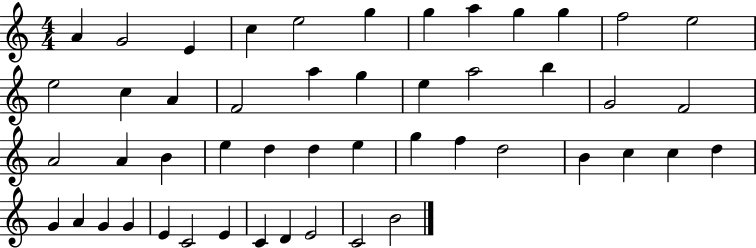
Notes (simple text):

A4/q G4/h E4/q C5/q E5/h G5/q G5/q A5/q G5/q G5/q F5/h E5/h E5/h C5/q A4/q F4/h A5/q G5/q E5/q A5/h B5/q G4/h F4/h A4/h A4/q B4/q E5/q D5/q D5/q E5/q G5/q F5/q D5/h B4/q C5/q C5/q D5/q G4/q A4/q G4/q G4/q E4/q C4/h E4/q C4/q D4/q E4/h C4/h B4/h